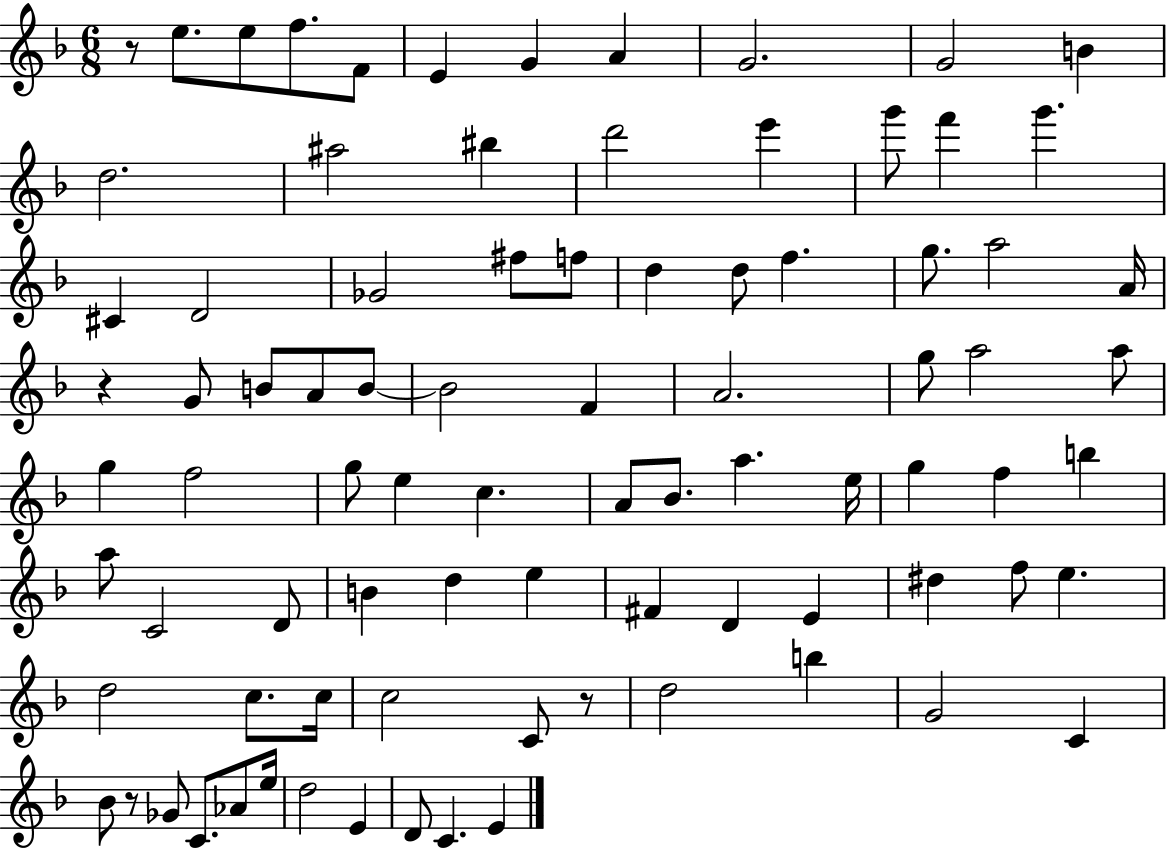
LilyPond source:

{
  \clef treble
  \numericTimeSignature
  \time 6/8
  \key f \major
  r8 e''8. e''8 f''8. f'8 | e'4 g'4 a'4 | g'2. | g'2 b'4 | \break d''2. | ais''2 bis''4 | d'''2 e'''4 | g'''8 f'''4 g'''4. | \break cis'4 d'2 | ges'2 fis''8 f''8 | d''4 d''8 f''4. | g''8. a''2 a'16 | \break r4 g'8 b'8 a'8 b'8~ | b'2 f'4 | a'2. | g''8 a''2 a''8 | \break g''4 f''2 | g''8 e''4 c''4. | a'8 bes'8. a''4. e''16 | g''4 f''4 b''4 | \break a''8 c'2 d'8 | b'4 d''4 e''4 | fis'4 d'4 e'4 | dis''4 f''8 e''4. | \break d''2 c''8. c''16 | c''2 c'8 r8 | d''2 b''4 | g'2 c'4 | \break bes'8 r8 ges'8 c'8. aes'8 e''16 | d''2 e'4 | d'8 c'4. e'4 | \bar "|."
}